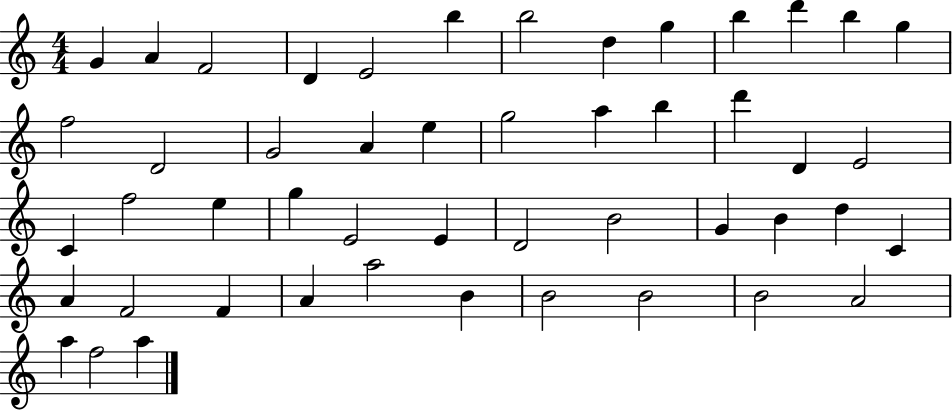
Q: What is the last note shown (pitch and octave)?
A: A5